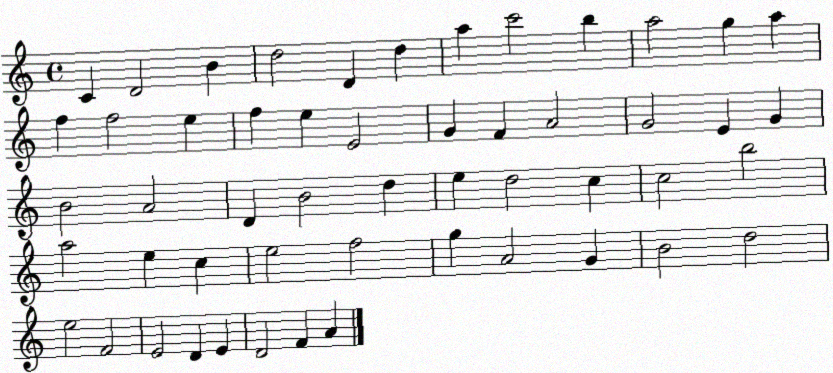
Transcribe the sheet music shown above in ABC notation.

X:1
T:
M:C
L:1/8
K:C
C2 D4 B2 | d4 D2 d2 | a2 c'4 b2 | a4 g2 a2 |
f2 f4 e2 | f2 e2 E4 | G2 F2 A4 | G4 E2 G2 |
B4 A4 | D2 B4 d2 | e2 d4 c2 | c4 b4 |
a4 e2 c2 | e4 f4 | g2 A4 G2 | B4 d4 |
e4 F4 | E4 D2 E2 | D4 F2 A2 |]